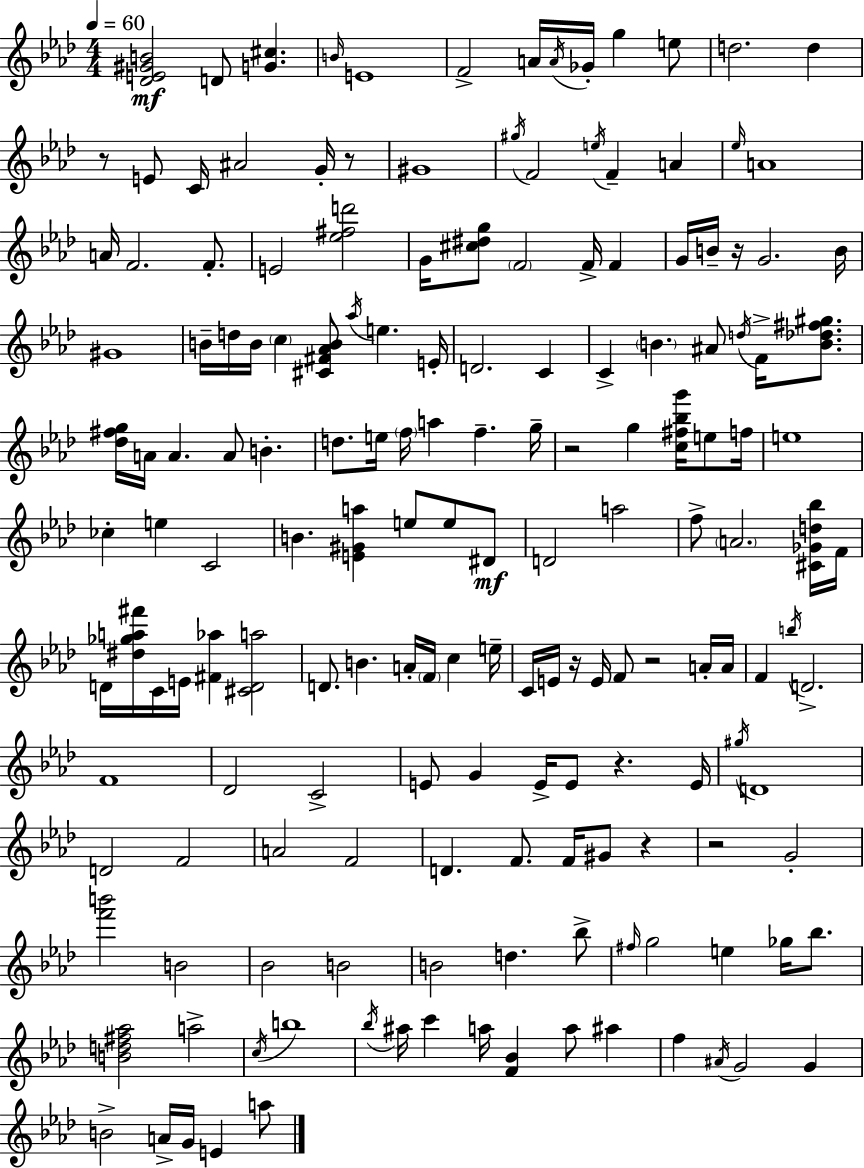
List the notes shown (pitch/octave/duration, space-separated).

[Db4,E4,G#4,B4]/h D4/e [G4,C#5]/q. {B4/s} E4/w F4/h A4/s {A4/s} Gb4/s G5/q E5/e D5/h. D5/q R/e E4/e C4/s A#4/h G4/s R/e G#4/w {G#5/s} F4/h {E5/s} F4/q A4/q {Eb5/s} A4/w A4/s F4/h. F4/e. E4/h [Eb5,F#5,D6]/h G4/s [C#5,D#5,G5]/e F4/h F4/s F4/q G4/s B4/s R/s G4/h. B4/s G#4/w B4/s D5/s B4/s C5/q [C#4,F#4,Ab4,B4]/e {Ab5/s} E5/q. E4/s D4/h. C4/q C4/q B4/q. A#4/e {D5/s} F4/s [B4,Db5,F#5,G#5]/e. [Db5,F#5,G5]/s A4/s A4/q. A4/e B4/q. D5/e. E5/s F5/s A5/q F5/q. G5/s R/h G5/q [C5,F#5,Bb5,G6]/s E5/e F5/s E5/w Cb5/q E5/q C4/h B4/q. [E4,G#4,A5]/q E5/e E5/e D#4/e D4/h A5/h F5/e A4/h. [C#4,Gb4,D5,Bb5]/s F4/s D4/s [D#5,Gb5,A5,F#6]/s C4/s E4/s [F#4,Ab5]/q [C#4,D4,A5]/h D4/e. B4/q. A4/s F4/s C5/q E5/s C4/s E4/s R/s E4/s F4/e R/h A4/s A4/s F4/q {B5/s} D4/h. F4/w Db4/h C4/h E4/e G4/q E4/s E4/e R/q. E4/s {G#5/s} D4/w D4/h F4/h A4/h F4/h D4/q. F4/e. F4/s G#4/e R/q R/h G4/h [F6,B6]/h B4/h Bb4/h B4/h B4/h D5/q. Bb5/e {F#5/s} G5/h E5/q Gb5/s Bb5/e. [B4,D5,F#5,Ab5]/h A5/h {C5/s} B5/w {Bb5/s} A#5/s C6/q A5/s [F4,Bb4]/q A5/e A#5/q F5/q {A#4/s} G4/h G4/q B4/h A4/s G4/s E4/q A5/e